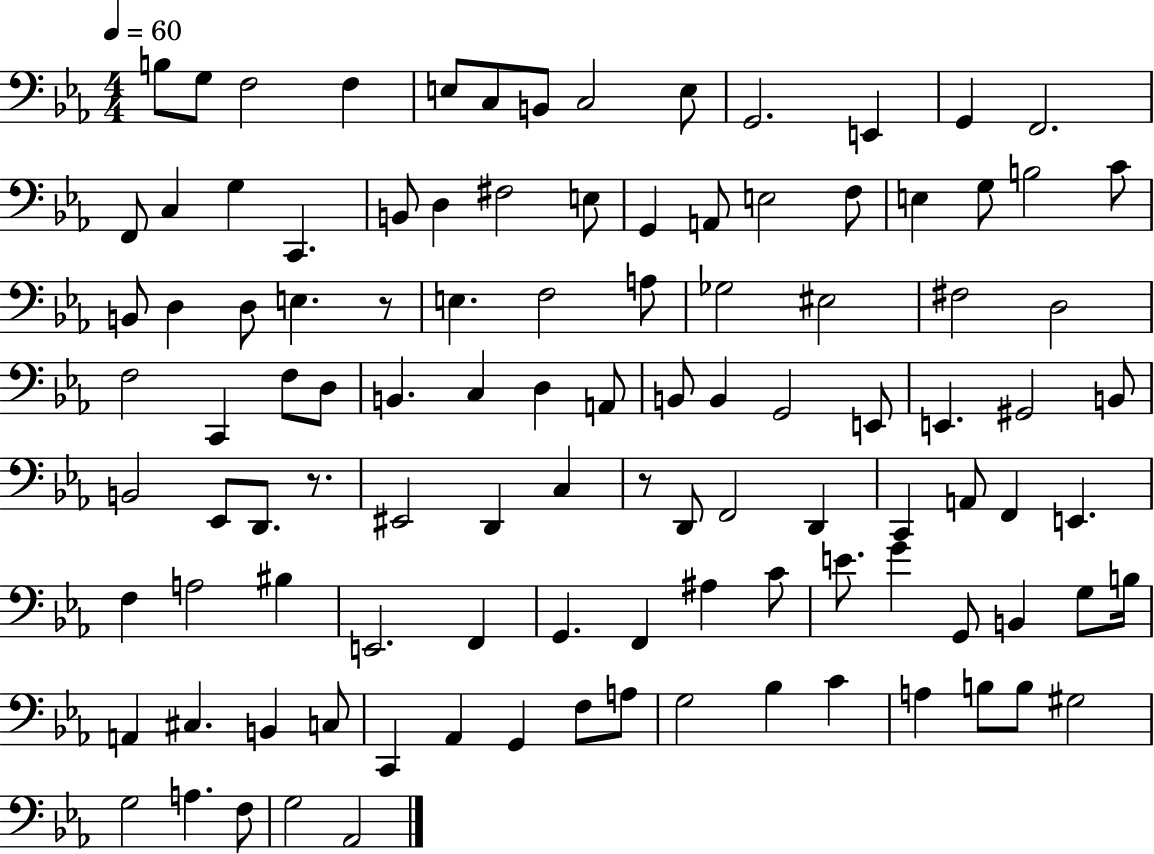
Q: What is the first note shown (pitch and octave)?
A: B3